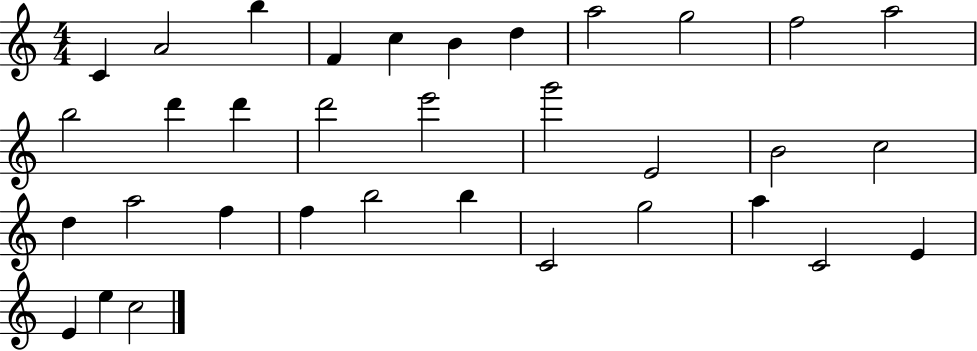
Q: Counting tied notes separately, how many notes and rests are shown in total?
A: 34